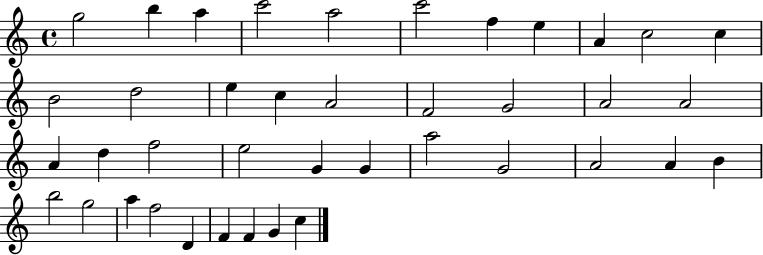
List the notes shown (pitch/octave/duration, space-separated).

G5/h B5/q A5/q C6/h A5/h C6/h F5/q E5/q A4/q C5/h C5/q B4/h D5/h E5/q C5/q A4/h F4/h G4/h A4/h A4/h A4/q D5/q F5/h E5/h G4/q G4/q A5/h G4/h A4/h A4/q B4/q B5/h G5/h A5/q F5/h D4/q F4/q F4/q G4/q C5/q